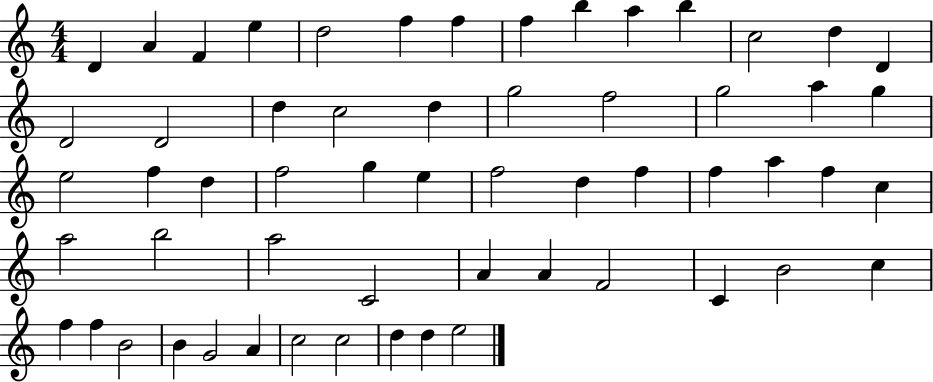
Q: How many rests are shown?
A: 0